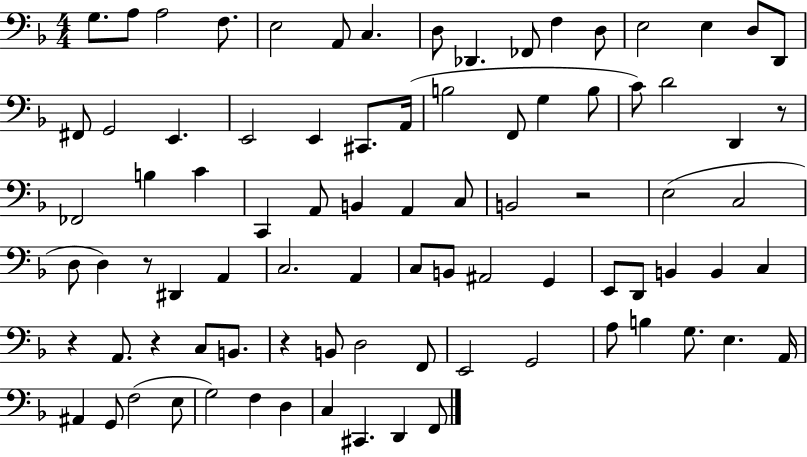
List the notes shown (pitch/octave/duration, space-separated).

G3/e. A3/e A3/h F3/e. E3/h A2/e C3/q. D3/e Db2/q. Fb2/e F3/q D3/e E3/h E3/q D3/e D2/e F#2/e G2/h E2/q. E2/h E2/q C#2/e. A2/s B3/h F2/e G3/q B3/e C4/e D4/h D2/q R/e Fb2/h B3/q C4/q C2/q A2/e B2/q A2/q C3/e B2/h R/h E3/h C3/h D3/e D3/q R/e D#2/q A2/q C3/h. A2/q C3/e B2/e A#2/h G2/q E2/e D2/e B2/q B2/q C3/q R/q A2/e. R/q C3/e B2/e. R/q B2/e D3/h F2/e E2/h G2/h A3/e B3/q G3/e. E3/q. A2/s A#2/q G2/e F3/h E3/e G3/h F3/q D3/q C3/q C#2/q. D2/q F2/e